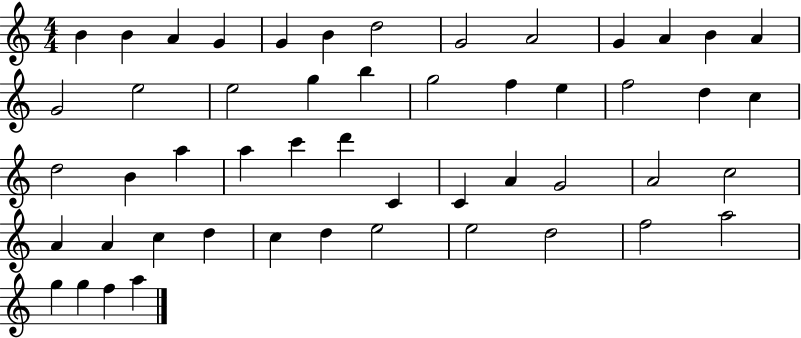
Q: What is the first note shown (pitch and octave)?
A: B4